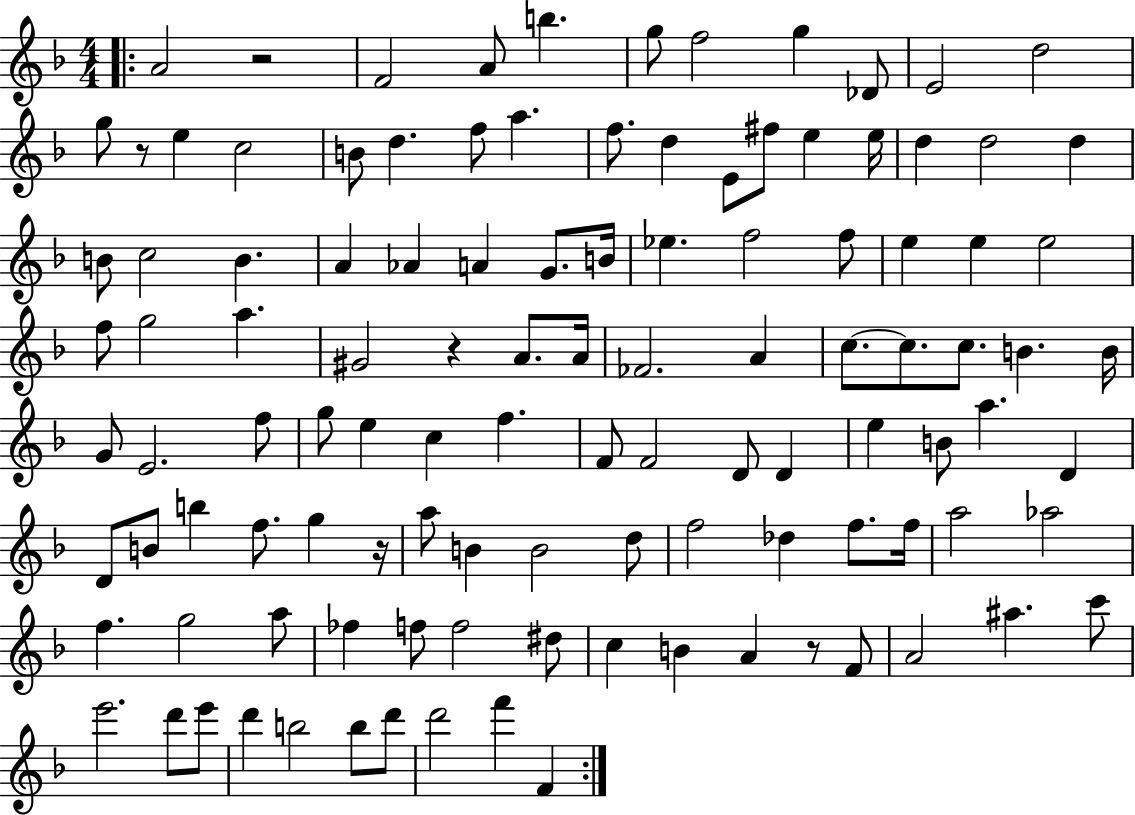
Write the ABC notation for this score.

X:1
T:
M:4/4
L:1/8
K:F
|: A4 z4 | F4 A =b3 | g f4 g2 _D | E4 d4 |
g z e2 c4 | =B d3 f a3 | f3/2 d2 E ^f e2 e/2 | d2 d4 d2 |
=B c4 =B3 | A2 _A2 =A2 G3/2 =B/2 | _e3 f4 f | e2 e2 e4 |
f g4 a3 | ^G4 z2 A3/2 A/2 | _F6 A2 | c3/2- c3/2 c3/2 =B3 =B/2 |
G E6 f | g e2 c2 f3 | F F4 D D2 | e2 =B a3 D2 |
D =B =b2 f3/2 g2 z/2 | a =B2 =B4 d | f4 _d2 f3/2 f/2 | a4 _a4 |
f3 g4 a | _f2 =f =f4 ^d | c2 =B2 A2 z F | A4 ^a3 c' |
e'6 d' e' | d'2 =b4 =b d' | d'4 f'2 F2 :|